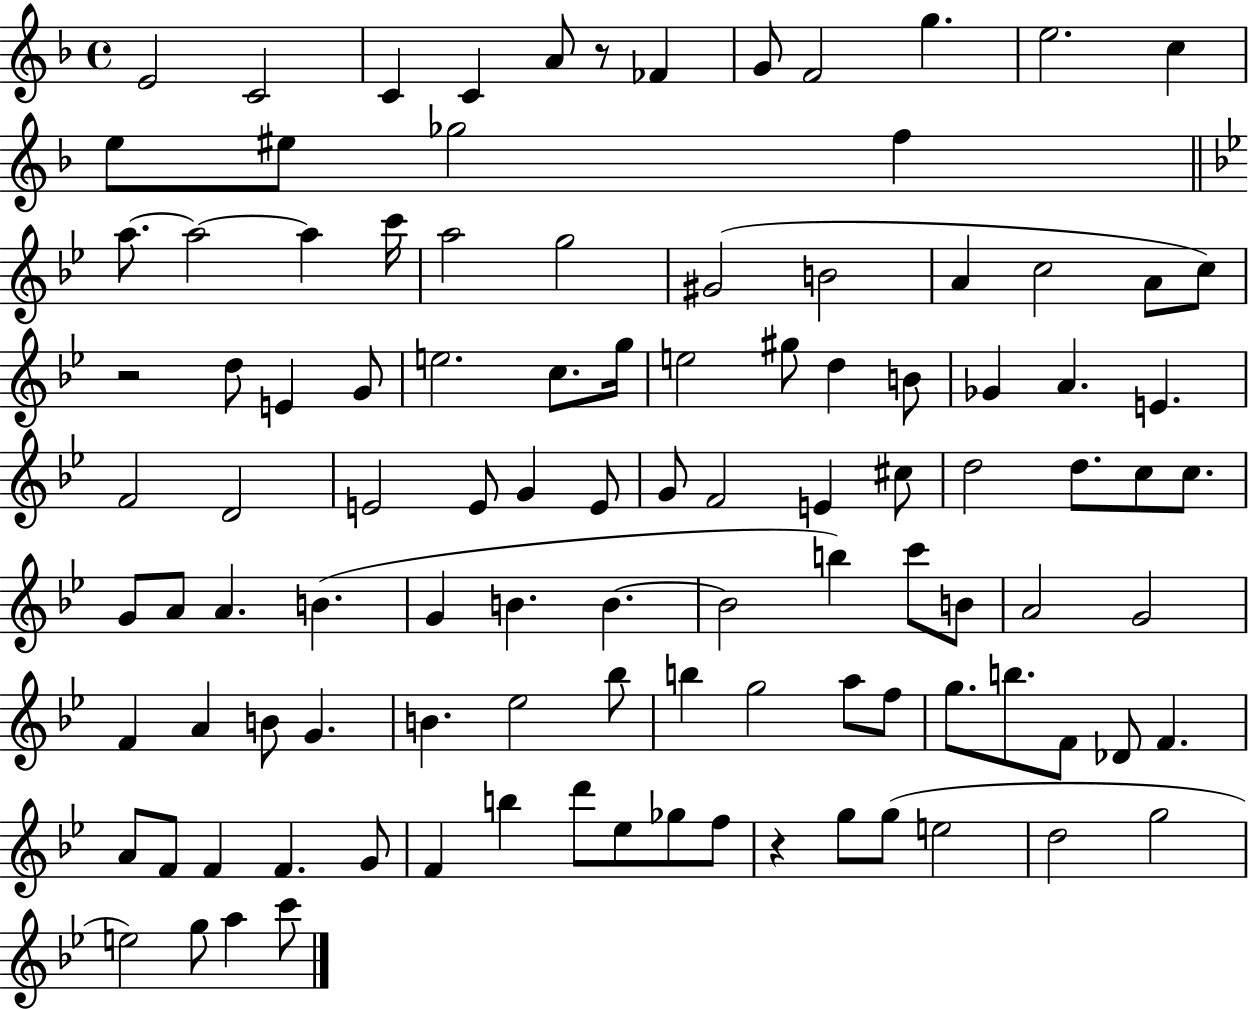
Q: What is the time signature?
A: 4/4